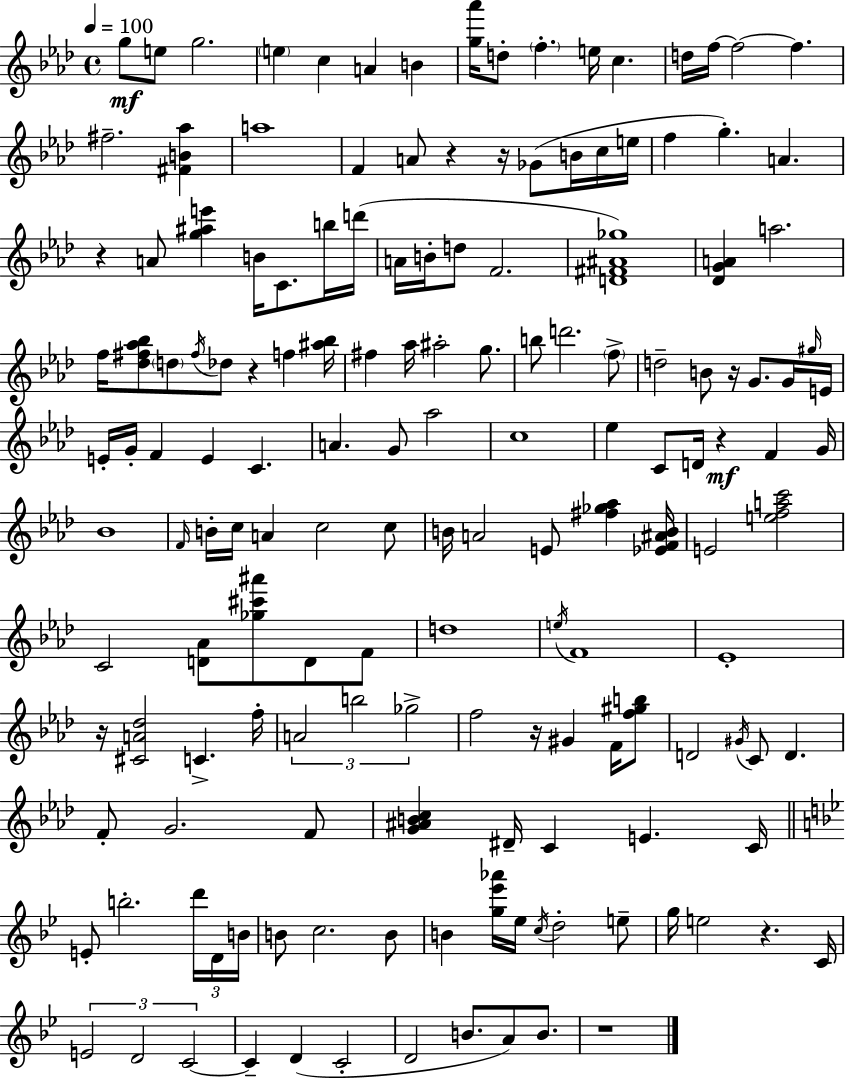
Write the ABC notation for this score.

X:1
T:
M:C
L:1/8
Q:1/4=100
K:Fm
!mf!g =e g6 | =e2 c2 =A2 =B2 | [ga']/2 .=d .f3 =e/2 c3 | =d/2 f/2- f4- f3 |
!tenuto!^f6 [^F=Ba]2 | =a8 | F2 =A z2 z/2 (_G =B/2 c/2 =e/2 | f2 .g3) =A3 |
z2 =A [g^a=e']2 =B/2 C3/2 =b/2 (=d'/2 | =A/2 .=B/2 =d F6 | [=D^F^A_g]8) | [DG=A]2 =a6 |
f/2 [d^fab] =d {/^f/2} _d z2 =f2 [^ab]/2 | ^f2 a/2 .^a4 g3/2 | =b =d'6 !accent!f | !tenuto!=d4 =B z/2 G3/2 G/2 {^g/2} =E/2 |
.=E/2 .G/2 F2 =E2 C3 | =A3 G _a4 | c8 | e2 C =D/2 !mf!z2 F2 G/2 |
B8 | {F/2} .=B/2 c/2 =A2 c4 c | =B/2 =A4 =E [^f_g_a]2 [_E=F^A=B]/2 | =E4 [=ef=ac']4 |
C4 [=DA] [_g^c'^a'] =D F | =d8 | {/=e/2} F8 | .E8 |
z/2 [^C=Ad]4 !accent!=C3 .f/2 | (3=A4 =b4 !accent!_g4 | f4 z/2 ^G2 F/2 [f^g=b] | =D4 {/^G/2} C =D3 |
.F G6 F | [G^A=Bc]2 !tenuto!^D/2 C2 =E3 C/2 ||
K:Bb
.=E .=b6 (3d'/2 D/2 =B/2 | =B c6 =B | =B2 [ge'_a']/2 e/2 {/c/2} .d4 !tenuto!=e | g/2 =e4 z3 C/2 |
(3=E4 D4 C4- | !tenuto!C2 (D2 .C4 | D4 =B3/2 A) =B3/2 | z8 |]